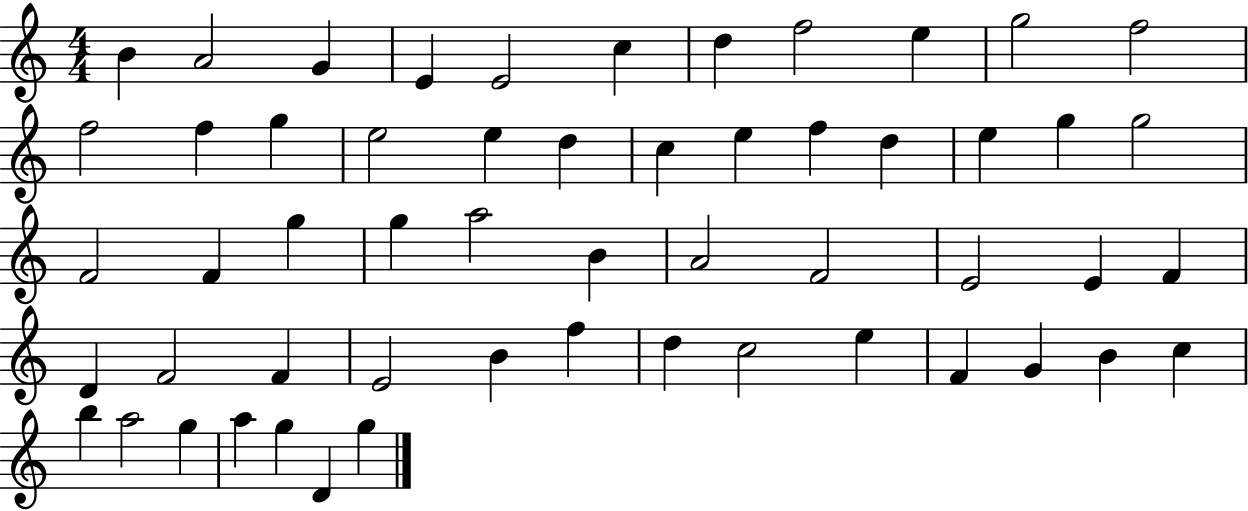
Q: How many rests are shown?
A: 0